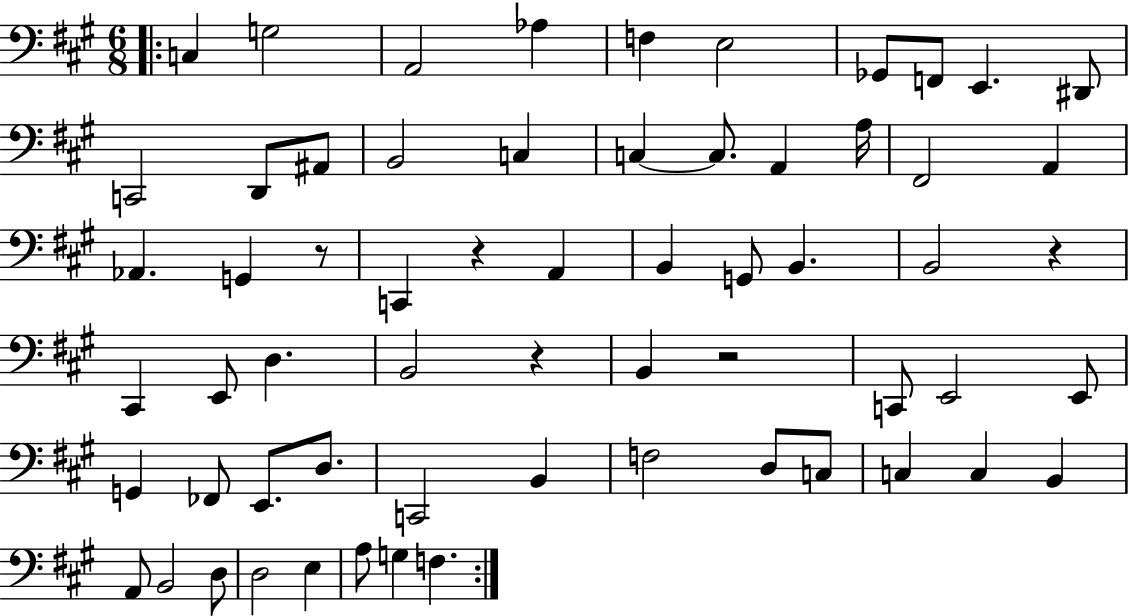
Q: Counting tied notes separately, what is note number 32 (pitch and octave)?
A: D3